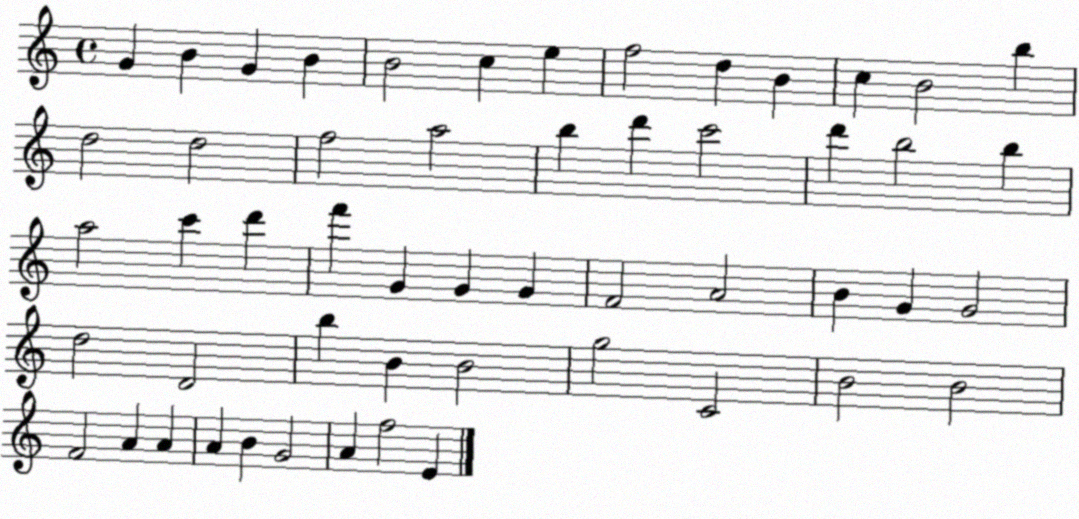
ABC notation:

X:1
T:
M:C
L:1/8
K:C
G2 B2 G2 B2 | B4 c2 e2 | f4 d2 B2 | c2 B4 b2 |
d4 d4 | f4 a4 | b2 d'2 c'4 | d'2 b4 b2 |
a4 c'2 d'2 | f'2 G2 G2 G2 | F4 A4 | B2 G2 G4 |
d4 D4 | b2 B2 B4 | g4 C4 | B4 B4 |
F4 A2 A2 | A2 B2 G4 | A2 f4 E2 |]